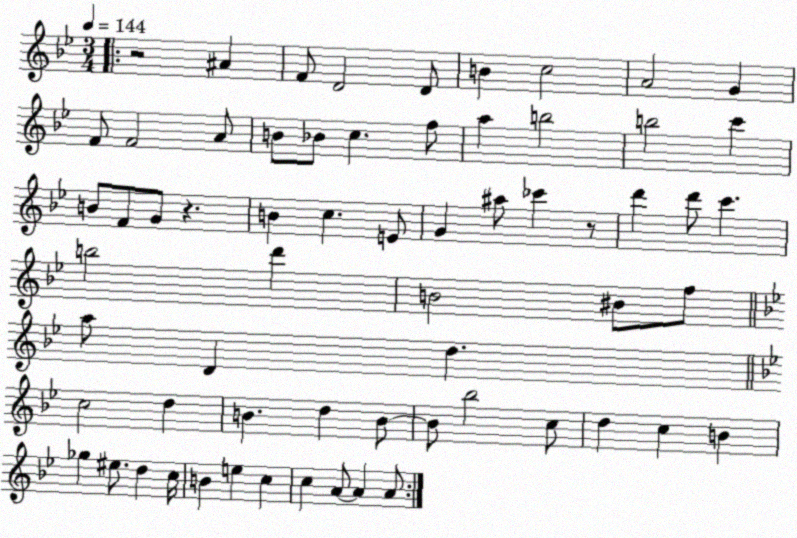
X:1
T:
M:3/4
L:1/8
Q:1/4=144
K:Bb
|: z4 ^A2 | F D4 D | =B2 c4 | A4 G2 |
F F4 A | =B _B c3 f | a2 =b4 | =b4 c'2 |
=B F G z3 | =B2 c3 =E | G2 ^a _c'2 z | d'2 d' c'3 |
=b4 d'2 | =B4 ^B f ||
K:Bb
a D2 d3 ||
K:Gm
c4 d2 | =B3 d2 =B- | =B _b4 c | d2 c2 =B2 |
_g2 ^e3/2 d2 c/2 | =B2 =e2 c2 | c2 A- A2 A :|